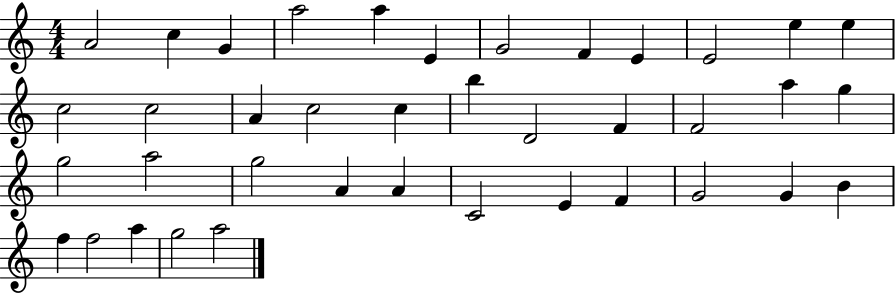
{
  \clef treble
  \numericTimeSignature
  \time 4/4
  \key c \major
  a'2 c''4 g'4 | a''2 a''4 e'4 | g'2 f'4 e'4 | e'2 e''4 e''4 | \break c''2 c''2 | a'4 c''2 c''4 | b''4 d'2 f'4 | f'2 a''4 g''4 | \break g''2 a''2 | g''2 a'4 a'4 | c'2 e'4 f'4 | g'2 g'4 b'4 | \break f''4 f''2 a''4 | g''2 a''2 | \bar "|."
}